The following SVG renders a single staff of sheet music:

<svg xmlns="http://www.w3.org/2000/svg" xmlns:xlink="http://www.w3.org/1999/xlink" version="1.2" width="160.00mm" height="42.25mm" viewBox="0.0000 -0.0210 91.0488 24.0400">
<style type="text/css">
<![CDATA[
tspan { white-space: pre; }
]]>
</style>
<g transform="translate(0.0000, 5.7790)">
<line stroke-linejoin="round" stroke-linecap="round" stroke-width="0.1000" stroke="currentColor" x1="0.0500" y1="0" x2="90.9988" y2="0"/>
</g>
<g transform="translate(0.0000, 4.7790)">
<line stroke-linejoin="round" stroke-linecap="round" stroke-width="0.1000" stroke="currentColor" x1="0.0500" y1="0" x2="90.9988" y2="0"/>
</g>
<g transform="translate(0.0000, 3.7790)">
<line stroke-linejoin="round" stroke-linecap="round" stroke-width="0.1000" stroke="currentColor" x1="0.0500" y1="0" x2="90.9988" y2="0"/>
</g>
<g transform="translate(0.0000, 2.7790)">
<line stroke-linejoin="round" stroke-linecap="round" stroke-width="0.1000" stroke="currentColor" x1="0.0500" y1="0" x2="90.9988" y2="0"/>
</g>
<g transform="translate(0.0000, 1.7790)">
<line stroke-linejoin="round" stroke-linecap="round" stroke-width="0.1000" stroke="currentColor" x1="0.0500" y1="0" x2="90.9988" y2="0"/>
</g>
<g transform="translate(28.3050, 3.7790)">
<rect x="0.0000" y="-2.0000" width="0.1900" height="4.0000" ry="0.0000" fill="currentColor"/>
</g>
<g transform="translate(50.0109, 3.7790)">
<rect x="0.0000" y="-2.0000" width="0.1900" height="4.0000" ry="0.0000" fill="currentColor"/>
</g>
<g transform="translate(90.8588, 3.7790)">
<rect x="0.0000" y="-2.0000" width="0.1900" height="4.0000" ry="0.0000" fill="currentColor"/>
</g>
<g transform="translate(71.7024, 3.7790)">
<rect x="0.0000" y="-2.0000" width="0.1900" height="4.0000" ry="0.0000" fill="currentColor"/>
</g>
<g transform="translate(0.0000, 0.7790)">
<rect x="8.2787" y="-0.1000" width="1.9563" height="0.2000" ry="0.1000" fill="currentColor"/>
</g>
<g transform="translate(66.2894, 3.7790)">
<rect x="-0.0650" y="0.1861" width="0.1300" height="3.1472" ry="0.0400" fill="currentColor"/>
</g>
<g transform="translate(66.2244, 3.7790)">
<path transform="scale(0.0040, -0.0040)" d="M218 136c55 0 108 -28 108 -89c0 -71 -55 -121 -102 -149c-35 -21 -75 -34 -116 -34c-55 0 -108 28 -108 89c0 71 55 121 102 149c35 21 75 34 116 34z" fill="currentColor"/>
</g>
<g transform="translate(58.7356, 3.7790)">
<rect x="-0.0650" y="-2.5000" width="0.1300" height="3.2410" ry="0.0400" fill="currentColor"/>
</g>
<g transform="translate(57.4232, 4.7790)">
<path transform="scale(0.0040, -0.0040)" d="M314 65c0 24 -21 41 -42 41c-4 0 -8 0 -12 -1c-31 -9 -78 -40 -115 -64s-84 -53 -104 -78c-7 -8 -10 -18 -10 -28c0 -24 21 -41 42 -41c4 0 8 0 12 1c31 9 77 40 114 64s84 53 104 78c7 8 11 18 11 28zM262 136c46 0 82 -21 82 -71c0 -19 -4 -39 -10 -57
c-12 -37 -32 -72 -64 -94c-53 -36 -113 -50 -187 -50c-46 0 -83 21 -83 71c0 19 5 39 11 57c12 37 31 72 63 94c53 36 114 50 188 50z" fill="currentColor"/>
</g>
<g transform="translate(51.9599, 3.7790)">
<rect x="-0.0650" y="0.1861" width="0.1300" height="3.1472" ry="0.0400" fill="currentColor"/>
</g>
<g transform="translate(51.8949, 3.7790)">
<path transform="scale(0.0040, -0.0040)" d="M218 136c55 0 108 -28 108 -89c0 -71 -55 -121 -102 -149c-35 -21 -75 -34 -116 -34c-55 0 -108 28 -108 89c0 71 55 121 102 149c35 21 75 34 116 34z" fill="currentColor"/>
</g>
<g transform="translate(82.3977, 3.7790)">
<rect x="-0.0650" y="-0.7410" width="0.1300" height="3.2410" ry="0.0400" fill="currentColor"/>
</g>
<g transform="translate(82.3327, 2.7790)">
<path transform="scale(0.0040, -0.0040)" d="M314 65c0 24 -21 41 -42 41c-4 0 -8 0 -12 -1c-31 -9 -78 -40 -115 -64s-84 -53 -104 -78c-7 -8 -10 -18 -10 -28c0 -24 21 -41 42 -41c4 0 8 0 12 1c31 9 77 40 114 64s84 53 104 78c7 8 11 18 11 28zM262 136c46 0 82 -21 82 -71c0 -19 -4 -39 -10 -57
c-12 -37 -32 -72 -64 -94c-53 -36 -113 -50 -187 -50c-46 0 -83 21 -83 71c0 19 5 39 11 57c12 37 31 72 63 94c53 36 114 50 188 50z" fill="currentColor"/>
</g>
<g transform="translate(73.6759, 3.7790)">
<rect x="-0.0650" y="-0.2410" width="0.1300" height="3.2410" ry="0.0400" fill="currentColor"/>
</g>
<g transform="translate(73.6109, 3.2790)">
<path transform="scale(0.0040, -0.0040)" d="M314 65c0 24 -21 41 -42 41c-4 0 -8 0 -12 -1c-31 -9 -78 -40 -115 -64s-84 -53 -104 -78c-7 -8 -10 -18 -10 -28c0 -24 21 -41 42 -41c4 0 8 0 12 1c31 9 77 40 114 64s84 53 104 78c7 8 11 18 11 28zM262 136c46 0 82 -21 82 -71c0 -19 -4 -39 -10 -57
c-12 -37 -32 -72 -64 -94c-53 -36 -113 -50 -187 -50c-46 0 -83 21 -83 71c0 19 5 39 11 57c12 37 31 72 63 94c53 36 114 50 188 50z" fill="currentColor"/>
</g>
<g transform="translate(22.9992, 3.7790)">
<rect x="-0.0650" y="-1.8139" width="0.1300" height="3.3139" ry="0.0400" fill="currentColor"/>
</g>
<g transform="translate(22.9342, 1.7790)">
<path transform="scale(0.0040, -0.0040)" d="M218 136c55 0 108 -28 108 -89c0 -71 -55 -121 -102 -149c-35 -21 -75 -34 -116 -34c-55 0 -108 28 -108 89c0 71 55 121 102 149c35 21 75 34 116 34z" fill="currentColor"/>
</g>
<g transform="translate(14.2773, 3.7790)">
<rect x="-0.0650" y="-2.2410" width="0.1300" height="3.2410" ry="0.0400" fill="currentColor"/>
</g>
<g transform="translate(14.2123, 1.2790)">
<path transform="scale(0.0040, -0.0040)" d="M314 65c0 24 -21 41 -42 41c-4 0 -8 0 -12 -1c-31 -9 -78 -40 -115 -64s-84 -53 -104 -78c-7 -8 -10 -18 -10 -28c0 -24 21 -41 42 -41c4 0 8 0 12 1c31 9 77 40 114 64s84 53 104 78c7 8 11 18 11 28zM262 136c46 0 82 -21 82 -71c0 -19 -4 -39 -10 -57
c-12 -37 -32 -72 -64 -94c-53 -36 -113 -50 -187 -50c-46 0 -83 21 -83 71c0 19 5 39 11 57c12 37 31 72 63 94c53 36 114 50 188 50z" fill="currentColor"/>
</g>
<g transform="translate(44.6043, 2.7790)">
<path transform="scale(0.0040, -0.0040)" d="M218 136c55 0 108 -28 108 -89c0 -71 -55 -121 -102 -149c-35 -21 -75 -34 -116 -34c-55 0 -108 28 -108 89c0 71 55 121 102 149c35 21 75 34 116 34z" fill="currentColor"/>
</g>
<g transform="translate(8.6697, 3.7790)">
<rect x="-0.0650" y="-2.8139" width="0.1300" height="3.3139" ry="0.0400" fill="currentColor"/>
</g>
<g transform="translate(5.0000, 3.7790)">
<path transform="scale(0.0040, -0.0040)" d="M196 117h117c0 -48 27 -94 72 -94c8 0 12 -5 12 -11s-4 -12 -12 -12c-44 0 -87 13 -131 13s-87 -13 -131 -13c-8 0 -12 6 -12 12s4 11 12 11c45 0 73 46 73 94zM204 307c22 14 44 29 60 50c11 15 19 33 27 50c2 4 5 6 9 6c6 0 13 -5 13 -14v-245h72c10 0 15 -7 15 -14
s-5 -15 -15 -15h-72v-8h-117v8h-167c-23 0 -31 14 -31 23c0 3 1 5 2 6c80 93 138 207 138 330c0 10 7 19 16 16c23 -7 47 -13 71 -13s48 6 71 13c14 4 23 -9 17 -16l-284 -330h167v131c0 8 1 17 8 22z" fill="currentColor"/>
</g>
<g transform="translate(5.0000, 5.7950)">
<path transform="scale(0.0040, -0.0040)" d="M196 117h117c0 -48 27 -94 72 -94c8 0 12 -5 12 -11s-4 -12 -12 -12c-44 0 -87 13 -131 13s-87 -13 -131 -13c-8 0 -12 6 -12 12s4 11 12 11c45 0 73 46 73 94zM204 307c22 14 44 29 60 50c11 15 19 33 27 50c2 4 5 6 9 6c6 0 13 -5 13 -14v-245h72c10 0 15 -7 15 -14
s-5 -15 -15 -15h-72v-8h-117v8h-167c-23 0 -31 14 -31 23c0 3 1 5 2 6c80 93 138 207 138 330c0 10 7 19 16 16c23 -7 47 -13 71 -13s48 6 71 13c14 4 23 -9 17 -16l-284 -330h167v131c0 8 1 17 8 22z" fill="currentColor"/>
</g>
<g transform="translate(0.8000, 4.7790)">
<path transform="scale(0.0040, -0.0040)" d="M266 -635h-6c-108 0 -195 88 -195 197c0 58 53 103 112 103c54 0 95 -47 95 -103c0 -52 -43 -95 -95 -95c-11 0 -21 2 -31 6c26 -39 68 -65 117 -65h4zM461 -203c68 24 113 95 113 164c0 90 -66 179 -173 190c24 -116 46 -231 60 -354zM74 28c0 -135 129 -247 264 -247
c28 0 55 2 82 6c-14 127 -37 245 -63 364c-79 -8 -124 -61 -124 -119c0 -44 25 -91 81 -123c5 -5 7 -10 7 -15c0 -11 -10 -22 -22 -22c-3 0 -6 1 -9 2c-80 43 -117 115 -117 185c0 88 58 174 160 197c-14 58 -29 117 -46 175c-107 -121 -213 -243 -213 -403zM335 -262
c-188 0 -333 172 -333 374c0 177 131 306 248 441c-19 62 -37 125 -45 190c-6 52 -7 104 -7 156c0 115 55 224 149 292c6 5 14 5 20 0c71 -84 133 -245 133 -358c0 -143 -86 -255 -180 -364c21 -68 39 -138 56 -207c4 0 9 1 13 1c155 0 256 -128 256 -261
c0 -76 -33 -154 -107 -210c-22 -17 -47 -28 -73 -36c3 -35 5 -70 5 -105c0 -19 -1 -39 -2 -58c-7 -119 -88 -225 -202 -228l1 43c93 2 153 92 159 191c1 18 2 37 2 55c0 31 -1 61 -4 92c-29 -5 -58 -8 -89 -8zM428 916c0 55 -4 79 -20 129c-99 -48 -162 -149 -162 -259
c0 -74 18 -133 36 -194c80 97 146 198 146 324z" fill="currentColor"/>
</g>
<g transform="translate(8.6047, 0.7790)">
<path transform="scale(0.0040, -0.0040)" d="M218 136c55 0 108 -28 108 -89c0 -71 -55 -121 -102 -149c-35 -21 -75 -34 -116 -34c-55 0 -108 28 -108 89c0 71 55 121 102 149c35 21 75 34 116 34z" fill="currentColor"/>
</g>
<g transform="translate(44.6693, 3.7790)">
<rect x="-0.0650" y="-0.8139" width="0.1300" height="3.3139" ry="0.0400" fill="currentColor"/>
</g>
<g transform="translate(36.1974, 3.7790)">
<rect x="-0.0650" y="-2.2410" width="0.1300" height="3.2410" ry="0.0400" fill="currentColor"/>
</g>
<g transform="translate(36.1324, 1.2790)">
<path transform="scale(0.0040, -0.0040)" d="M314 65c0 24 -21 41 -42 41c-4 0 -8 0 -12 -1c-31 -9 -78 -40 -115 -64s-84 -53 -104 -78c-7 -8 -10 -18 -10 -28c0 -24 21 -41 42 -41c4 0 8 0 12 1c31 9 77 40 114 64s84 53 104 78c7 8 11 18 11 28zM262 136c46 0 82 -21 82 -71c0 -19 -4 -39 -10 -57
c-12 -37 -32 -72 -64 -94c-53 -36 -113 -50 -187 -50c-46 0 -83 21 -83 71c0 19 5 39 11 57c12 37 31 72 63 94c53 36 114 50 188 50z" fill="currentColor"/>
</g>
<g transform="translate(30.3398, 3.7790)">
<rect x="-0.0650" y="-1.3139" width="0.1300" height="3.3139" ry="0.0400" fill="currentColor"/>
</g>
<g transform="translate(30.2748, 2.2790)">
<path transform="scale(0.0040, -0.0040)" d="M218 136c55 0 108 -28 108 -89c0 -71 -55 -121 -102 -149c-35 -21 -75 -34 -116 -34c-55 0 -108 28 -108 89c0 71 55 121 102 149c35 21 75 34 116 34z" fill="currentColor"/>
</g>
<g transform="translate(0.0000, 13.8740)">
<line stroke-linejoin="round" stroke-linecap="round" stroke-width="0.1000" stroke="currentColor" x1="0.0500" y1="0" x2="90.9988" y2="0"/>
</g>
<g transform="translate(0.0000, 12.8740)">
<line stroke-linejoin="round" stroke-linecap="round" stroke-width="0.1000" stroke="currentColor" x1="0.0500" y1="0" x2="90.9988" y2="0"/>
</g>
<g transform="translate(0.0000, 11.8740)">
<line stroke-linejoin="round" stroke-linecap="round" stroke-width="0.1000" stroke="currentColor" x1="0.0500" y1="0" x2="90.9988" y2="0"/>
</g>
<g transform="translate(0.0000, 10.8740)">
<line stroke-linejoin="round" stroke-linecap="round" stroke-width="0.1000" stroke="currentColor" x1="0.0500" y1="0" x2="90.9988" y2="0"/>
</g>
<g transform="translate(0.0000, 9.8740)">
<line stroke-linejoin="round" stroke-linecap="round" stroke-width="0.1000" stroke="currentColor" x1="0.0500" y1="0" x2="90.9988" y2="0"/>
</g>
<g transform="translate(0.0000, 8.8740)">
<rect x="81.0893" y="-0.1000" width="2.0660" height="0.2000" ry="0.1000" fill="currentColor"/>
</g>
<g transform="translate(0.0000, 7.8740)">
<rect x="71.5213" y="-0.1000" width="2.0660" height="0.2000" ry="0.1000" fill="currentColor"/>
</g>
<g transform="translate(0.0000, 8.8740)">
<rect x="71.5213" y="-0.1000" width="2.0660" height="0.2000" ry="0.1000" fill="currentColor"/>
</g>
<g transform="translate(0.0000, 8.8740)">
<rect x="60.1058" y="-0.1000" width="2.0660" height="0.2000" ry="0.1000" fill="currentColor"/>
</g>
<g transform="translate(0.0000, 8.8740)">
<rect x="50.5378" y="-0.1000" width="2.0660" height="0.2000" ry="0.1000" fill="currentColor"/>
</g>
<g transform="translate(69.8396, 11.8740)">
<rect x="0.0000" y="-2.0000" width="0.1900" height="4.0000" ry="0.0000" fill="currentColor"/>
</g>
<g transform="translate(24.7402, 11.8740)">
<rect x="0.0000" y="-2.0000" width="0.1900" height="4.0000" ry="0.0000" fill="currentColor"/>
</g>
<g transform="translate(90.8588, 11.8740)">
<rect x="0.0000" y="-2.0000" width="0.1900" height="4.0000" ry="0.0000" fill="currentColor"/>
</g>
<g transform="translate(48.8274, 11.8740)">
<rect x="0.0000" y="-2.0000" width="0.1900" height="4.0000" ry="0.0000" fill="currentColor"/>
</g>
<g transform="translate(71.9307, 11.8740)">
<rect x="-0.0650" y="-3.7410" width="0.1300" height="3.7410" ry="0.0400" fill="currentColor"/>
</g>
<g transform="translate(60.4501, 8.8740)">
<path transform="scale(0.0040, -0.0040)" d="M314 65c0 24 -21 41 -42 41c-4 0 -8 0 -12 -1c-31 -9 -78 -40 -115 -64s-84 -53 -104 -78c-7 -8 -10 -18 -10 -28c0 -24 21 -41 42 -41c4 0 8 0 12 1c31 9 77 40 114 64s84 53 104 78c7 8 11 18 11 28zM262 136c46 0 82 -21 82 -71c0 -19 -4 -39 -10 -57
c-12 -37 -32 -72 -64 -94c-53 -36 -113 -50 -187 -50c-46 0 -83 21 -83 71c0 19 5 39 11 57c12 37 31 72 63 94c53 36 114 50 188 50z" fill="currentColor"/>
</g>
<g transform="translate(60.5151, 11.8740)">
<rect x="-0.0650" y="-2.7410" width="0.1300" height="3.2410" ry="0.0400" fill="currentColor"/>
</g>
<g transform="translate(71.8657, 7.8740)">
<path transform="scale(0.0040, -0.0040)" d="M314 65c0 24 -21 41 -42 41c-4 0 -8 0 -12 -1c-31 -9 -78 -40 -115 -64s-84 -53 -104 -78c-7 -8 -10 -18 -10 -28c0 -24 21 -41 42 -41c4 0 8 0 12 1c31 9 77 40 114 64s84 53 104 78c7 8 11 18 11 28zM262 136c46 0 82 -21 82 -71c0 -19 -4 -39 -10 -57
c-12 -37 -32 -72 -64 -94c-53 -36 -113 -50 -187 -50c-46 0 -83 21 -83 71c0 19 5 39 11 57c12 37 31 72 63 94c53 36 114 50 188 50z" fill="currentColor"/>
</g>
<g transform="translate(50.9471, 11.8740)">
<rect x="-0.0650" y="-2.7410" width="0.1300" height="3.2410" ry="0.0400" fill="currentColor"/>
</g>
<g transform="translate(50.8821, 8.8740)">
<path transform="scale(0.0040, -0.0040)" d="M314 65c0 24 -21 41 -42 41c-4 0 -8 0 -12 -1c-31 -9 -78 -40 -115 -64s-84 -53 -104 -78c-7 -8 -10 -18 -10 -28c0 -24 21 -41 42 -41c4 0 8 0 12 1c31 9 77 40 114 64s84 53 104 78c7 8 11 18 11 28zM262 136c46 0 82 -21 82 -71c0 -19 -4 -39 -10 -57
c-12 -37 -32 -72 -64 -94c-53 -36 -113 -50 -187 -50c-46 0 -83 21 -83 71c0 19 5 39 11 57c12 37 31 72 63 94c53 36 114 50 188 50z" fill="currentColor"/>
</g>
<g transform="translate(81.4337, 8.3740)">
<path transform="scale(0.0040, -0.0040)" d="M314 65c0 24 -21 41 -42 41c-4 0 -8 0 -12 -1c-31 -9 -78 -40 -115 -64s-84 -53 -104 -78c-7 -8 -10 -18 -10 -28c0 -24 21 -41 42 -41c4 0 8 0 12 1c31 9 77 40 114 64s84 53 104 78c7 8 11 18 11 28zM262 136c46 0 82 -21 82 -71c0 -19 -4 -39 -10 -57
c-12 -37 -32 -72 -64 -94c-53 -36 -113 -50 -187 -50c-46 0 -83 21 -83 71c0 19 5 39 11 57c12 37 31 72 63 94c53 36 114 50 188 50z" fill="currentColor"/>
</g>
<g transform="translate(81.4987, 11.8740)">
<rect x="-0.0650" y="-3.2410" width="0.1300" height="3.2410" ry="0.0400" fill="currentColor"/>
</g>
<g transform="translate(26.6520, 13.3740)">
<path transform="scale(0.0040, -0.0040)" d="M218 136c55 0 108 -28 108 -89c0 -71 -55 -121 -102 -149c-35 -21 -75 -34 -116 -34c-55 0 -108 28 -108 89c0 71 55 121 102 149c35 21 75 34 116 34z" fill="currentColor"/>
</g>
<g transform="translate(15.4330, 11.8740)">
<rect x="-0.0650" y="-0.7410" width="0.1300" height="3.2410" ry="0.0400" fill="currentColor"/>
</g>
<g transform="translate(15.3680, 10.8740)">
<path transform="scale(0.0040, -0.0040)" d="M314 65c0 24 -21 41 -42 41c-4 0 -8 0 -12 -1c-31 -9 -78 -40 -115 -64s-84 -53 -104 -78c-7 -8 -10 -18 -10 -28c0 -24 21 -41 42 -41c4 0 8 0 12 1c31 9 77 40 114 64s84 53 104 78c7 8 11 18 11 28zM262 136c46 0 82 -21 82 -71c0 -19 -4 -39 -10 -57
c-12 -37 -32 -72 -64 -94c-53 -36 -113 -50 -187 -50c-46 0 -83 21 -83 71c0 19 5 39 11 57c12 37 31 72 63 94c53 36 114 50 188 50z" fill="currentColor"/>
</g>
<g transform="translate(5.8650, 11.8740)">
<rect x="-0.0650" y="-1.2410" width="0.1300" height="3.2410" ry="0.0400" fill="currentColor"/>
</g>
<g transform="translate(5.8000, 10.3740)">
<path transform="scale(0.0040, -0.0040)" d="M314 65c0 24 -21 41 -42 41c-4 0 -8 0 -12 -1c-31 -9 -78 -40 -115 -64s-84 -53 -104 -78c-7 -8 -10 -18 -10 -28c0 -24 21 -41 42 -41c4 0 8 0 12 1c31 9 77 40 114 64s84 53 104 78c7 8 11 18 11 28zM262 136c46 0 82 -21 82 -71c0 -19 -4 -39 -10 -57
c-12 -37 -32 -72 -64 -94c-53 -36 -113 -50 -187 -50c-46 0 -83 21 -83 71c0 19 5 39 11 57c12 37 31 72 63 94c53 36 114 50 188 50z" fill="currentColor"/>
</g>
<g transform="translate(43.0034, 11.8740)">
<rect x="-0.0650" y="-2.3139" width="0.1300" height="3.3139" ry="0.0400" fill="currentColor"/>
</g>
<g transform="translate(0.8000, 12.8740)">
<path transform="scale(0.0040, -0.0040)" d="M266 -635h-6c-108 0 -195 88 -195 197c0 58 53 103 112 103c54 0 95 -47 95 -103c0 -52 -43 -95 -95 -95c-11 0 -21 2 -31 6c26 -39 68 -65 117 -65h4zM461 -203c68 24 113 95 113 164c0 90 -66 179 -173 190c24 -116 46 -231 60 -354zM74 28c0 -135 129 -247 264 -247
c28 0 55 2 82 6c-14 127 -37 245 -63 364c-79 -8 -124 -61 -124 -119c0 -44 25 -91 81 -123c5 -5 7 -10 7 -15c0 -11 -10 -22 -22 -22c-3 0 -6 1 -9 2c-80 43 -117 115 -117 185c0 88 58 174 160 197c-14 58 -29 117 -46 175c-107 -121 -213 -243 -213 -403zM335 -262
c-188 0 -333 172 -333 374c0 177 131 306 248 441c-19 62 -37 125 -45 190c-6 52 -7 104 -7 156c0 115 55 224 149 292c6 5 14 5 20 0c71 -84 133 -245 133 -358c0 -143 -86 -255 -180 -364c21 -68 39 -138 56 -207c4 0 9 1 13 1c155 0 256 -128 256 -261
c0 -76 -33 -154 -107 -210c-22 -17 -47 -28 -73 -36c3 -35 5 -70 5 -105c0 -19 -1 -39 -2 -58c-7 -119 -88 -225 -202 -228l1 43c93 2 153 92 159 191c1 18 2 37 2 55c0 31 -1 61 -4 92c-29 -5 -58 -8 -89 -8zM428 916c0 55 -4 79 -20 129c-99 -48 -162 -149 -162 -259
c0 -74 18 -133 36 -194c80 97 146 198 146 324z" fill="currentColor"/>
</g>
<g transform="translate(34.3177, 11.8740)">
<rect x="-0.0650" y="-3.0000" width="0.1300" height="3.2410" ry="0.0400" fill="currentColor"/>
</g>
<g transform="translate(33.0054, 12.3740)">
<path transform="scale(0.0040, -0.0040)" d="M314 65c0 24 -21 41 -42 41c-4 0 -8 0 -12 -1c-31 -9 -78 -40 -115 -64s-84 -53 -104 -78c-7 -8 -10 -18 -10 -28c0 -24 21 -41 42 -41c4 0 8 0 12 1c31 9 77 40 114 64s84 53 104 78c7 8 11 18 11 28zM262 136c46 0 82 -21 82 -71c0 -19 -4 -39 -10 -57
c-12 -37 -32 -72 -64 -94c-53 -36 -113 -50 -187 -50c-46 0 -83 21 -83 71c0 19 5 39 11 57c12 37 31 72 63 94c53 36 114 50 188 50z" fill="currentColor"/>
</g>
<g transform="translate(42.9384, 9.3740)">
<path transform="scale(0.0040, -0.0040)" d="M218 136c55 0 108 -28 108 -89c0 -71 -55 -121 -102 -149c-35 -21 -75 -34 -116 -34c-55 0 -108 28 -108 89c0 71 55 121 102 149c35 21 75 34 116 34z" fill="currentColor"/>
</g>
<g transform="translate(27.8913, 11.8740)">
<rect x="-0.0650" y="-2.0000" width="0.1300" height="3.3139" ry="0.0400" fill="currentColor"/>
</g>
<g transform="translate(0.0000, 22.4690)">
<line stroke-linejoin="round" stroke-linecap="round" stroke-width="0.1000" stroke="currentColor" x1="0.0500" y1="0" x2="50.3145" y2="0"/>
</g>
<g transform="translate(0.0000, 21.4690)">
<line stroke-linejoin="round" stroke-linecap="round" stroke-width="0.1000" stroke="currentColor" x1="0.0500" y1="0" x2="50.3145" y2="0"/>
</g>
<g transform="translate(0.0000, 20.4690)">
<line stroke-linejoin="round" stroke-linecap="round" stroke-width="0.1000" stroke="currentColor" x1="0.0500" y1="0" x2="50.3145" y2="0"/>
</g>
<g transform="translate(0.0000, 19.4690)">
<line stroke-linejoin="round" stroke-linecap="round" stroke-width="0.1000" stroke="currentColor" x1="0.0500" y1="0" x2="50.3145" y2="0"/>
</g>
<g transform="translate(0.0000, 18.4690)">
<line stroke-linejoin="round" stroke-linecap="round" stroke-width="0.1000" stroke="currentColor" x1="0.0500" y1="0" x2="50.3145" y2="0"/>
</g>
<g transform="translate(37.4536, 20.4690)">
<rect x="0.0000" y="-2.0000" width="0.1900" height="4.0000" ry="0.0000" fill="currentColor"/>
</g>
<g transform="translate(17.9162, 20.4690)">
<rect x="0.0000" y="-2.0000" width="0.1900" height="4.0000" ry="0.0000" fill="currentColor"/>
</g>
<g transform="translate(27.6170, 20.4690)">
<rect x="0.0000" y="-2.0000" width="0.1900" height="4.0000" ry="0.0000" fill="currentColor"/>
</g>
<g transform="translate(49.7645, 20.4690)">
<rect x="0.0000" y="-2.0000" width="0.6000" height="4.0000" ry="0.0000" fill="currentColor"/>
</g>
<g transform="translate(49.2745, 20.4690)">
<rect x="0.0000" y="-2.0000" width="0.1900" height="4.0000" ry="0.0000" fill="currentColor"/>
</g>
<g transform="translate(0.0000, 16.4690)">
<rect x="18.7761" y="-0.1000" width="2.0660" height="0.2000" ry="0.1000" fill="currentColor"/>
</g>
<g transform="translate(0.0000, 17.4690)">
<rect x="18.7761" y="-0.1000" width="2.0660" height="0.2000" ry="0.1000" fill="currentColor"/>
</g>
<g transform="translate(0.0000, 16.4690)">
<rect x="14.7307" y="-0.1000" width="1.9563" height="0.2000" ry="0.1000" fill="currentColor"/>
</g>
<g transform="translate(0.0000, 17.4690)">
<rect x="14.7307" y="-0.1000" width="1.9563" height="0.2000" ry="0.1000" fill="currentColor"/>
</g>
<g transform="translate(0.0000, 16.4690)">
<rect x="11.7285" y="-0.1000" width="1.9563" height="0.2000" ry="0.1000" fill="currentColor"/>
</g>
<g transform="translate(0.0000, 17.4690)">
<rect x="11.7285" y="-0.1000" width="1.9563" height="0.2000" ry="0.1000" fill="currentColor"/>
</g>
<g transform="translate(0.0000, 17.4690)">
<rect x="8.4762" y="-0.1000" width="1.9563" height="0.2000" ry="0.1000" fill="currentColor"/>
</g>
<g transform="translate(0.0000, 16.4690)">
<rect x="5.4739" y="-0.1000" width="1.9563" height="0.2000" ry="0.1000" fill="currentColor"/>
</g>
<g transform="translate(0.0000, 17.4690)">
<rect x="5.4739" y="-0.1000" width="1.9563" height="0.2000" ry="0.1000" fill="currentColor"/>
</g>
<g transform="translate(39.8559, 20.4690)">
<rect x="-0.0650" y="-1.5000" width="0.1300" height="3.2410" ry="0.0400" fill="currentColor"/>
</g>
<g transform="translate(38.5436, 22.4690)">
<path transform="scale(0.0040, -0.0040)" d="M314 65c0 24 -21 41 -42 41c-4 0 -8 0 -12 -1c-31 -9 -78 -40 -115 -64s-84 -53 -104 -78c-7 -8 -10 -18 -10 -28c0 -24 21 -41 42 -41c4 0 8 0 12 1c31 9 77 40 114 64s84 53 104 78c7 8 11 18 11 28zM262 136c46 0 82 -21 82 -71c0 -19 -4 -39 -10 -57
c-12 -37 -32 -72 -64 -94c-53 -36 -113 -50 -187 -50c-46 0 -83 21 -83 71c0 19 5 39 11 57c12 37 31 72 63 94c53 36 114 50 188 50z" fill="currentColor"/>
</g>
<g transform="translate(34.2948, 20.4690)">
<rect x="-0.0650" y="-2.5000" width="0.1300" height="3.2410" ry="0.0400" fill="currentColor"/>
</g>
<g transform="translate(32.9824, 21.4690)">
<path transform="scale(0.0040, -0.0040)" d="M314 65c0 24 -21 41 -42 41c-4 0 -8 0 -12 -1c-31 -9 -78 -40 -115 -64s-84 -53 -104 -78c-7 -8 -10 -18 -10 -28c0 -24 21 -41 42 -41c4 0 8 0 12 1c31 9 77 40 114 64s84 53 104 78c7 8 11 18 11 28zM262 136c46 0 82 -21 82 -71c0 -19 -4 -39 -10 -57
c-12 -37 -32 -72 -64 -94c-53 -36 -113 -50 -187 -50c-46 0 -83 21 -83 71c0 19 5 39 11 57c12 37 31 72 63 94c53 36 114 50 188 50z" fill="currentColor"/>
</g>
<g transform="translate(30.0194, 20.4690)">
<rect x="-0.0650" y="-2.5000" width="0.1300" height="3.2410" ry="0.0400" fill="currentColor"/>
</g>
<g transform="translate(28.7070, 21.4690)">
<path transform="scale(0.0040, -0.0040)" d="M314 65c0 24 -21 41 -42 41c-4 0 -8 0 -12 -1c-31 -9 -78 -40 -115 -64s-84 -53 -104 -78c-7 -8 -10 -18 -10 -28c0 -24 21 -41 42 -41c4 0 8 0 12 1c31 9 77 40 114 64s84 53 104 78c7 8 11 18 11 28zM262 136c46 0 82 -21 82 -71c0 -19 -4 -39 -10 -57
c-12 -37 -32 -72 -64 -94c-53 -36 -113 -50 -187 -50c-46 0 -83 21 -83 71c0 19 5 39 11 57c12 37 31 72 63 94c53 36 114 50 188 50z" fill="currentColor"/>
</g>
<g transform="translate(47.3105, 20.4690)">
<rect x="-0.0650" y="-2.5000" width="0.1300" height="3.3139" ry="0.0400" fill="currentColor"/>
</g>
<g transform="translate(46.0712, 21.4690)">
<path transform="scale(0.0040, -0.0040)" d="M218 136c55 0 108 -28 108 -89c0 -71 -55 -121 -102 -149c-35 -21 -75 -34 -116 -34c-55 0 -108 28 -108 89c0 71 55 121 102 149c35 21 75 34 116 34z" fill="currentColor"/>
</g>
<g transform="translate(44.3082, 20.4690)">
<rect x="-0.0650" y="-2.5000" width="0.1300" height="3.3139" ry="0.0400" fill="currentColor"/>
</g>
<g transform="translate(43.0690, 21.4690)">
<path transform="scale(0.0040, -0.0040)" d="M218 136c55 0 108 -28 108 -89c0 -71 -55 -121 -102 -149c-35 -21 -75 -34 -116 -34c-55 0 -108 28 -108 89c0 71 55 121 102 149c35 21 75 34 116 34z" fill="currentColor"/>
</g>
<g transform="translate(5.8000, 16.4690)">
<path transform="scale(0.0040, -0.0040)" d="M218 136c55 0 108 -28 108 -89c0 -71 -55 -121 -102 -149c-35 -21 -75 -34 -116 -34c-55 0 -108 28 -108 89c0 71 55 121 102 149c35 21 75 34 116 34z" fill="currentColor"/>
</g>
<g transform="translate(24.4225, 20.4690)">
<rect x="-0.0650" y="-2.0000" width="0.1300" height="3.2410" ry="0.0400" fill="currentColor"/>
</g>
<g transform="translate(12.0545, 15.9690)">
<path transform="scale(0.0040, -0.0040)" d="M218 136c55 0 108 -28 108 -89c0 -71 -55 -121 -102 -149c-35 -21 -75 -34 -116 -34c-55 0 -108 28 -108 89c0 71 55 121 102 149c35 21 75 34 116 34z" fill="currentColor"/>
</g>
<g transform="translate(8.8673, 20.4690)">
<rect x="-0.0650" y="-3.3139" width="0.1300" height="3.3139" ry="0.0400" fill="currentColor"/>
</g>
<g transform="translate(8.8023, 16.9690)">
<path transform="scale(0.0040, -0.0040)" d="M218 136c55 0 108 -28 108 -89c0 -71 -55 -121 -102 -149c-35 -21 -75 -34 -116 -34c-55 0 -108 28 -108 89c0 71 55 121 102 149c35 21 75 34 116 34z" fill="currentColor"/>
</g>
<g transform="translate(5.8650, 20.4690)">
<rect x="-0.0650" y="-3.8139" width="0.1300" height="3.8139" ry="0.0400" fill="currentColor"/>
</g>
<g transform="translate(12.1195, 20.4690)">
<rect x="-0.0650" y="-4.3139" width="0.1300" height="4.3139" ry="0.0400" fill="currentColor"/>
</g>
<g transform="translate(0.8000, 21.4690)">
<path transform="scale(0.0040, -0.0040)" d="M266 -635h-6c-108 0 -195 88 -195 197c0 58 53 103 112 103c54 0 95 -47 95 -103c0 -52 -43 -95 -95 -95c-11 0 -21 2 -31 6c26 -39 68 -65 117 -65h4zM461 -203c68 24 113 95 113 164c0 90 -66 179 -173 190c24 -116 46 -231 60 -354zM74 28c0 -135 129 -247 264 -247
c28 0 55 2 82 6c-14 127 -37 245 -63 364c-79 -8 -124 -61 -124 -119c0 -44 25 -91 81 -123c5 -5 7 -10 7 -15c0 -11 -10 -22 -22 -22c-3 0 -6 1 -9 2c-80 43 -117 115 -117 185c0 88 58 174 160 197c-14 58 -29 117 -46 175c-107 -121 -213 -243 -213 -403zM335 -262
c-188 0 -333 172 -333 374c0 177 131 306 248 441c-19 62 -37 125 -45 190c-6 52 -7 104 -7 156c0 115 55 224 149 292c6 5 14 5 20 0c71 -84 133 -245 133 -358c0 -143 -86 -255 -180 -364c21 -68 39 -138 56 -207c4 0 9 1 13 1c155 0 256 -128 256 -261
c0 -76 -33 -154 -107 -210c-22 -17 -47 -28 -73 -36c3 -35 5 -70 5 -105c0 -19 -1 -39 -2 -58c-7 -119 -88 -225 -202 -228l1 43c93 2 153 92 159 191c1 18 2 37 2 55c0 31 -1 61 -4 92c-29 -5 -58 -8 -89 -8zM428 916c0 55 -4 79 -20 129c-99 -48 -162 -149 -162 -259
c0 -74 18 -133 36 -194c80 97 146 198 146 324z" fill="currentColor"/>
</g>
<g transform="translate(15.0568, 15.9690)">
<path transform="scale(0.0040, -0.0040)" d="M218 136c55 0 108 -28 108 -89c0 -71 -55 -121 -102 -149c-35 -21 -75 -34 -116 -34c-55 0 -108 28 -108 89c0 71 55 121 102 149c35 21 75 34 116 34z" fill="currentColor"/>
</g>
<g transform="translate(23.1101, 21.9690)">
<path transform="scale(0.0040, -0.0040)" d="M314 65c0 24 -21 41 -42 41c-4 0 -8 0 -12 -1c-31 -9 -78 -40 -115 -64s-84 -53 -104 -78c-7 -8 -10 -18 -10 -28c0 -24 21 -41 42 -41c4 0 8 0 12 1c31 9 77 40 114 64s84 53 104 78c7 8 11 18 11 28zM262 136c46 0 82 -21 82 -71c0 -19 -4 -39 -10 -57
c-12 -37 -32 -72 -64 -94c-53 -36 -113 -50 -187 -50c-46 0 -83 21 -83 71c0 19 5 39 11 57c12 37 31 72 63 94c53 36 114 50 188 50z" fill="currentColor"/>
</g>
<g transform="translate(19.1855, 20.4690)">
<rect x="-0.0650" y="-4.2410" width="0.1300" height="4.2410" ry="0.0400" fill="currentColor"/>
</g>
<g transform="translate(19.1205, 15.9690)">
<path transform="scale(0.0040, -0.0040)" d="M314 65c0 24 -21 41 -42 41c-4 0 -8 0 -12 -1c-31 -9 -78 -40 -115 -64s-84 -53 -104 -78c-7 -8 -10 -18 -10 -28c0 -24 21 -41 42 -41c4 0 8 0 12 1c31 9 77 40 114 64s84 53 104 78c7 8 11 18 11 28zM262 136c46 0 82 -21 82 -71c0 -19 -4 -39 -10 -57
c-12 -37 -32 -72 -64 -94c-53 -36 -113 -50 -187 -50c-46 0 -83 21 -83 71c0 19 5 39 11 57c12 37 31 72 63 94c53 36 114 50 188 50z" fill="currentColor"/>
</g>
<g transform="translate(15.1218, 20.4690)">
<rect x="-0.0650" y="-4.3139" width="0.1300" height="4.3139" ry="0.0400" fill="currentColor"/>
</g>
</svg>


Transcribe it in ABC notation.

X:1
T:
M:4/4
L:1/8
K:C
a2 g4 f2 | e2 g4 d2 | B2 G4 B2 | c4 d4 |
e4 d4 | F2 A4 g2 | a4 a4 | c'4 b4 |
c'2 b2 d'2 d'2 | d'4 F4 | G4 G4 | E4 G2 G2 |]